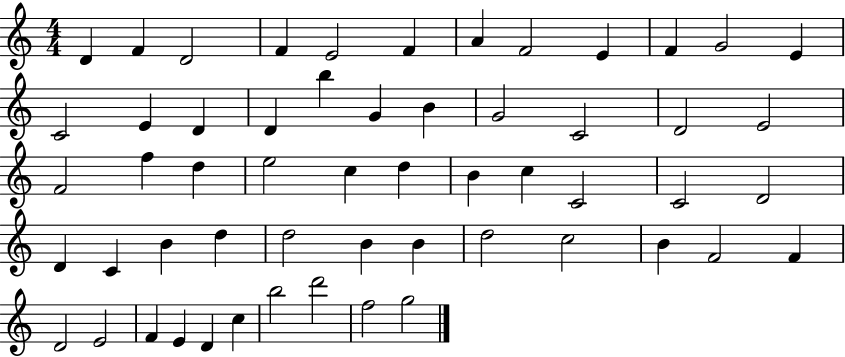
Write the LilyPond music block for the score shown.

{
  \clef treble
  \numericTimeSignature
  \time 4/4
  \key c \major
  d'4 f'4 d'2 | f'4 e'2 f'4 | a'4 f'2 e'4 | f'4 g'2 e'4 | \break c'2 e'4 d'4 | d'4 b''4 g'4 b'4 | g'2 c'2 | d'2 e'2 | \break f'2 f''4 d''4 | e''2 c''4 d''4 | b'4 c''4 c'2 | c'2 d'2 | \break d'4 c'4 b'4 d''4 | d''2 b'4 b'4 | d''2 c''2 | b'4 f'2 f'4 | \break d'2 e'2 | f'4 e'4 d'4 c''4 | b''2 d'''2 | f''2 g''2 | \break \bar "|."
}